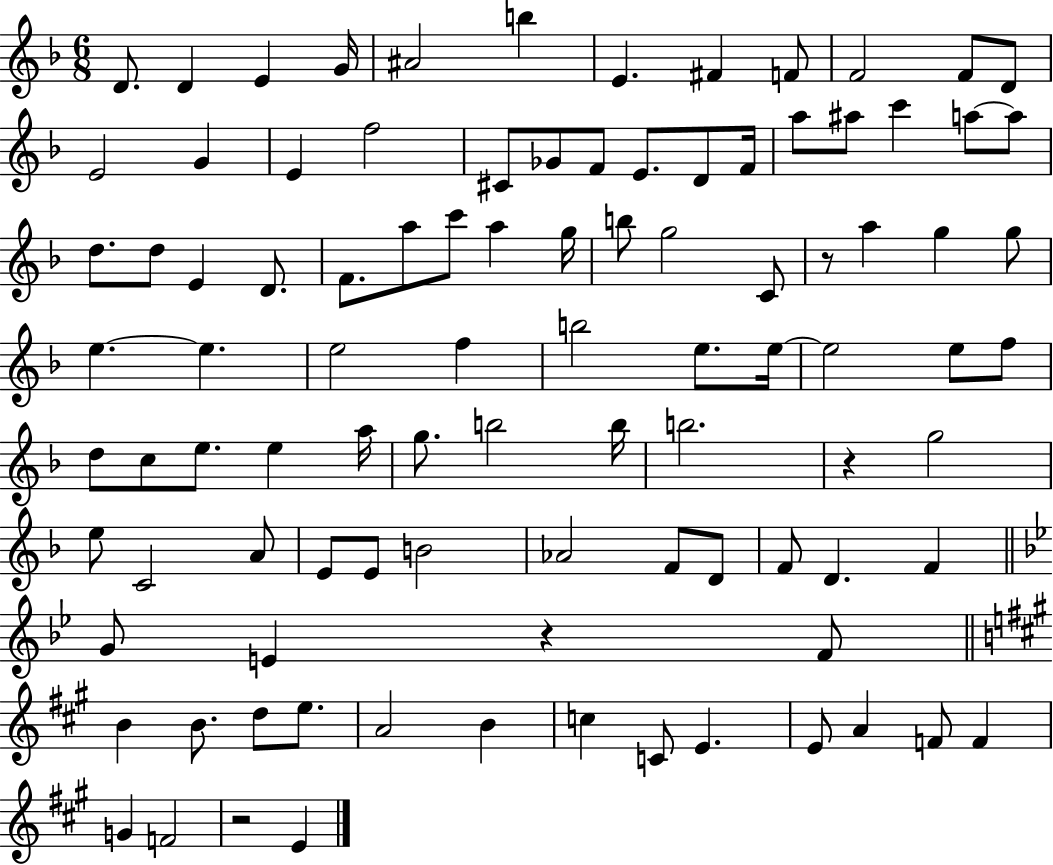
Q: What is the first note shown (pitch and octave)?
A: D4